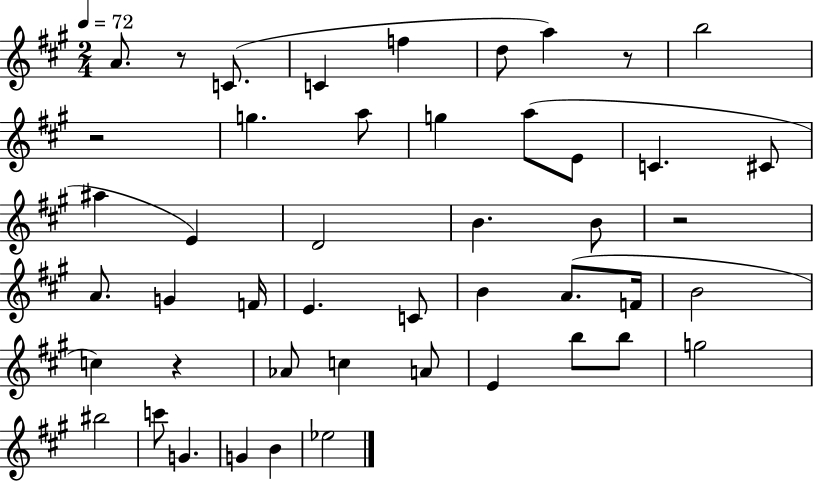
{
  \clef treble
  \numericTimeSignature
  \time 2/4
  \key a \major
  \tempo 4 = 72
  a'8. r8 c'8.( | c'4 f''4 | d''8 a''4) r8 | b''2 | \break r2 | g''4. a''8 | g''4 a''8( e'8 | c'4. cis'8 | \break ais''4 e'4) | d'2 | b'4. b'8 | r2 | \break a'8. g'4 f'16 | e'4. c'8 | b'4 a'8.( f'16 | b'2 | \break c''4) r4 | aes'8 c''4 a'8 | e'4 b''8 b''8 | g''2 | \break bis''2 | c'''8 g'4. | g'4 b'4 | ees''2 | \break \bar "|."
}